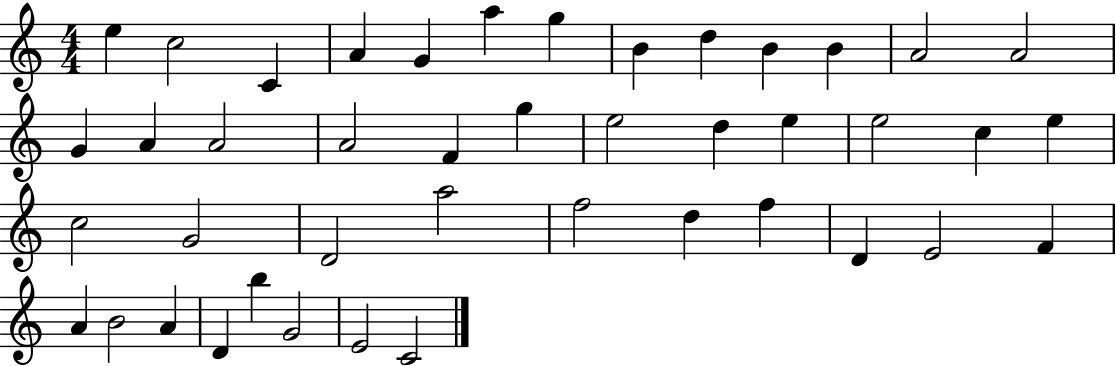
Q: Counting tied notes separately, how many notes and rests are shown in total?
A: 43